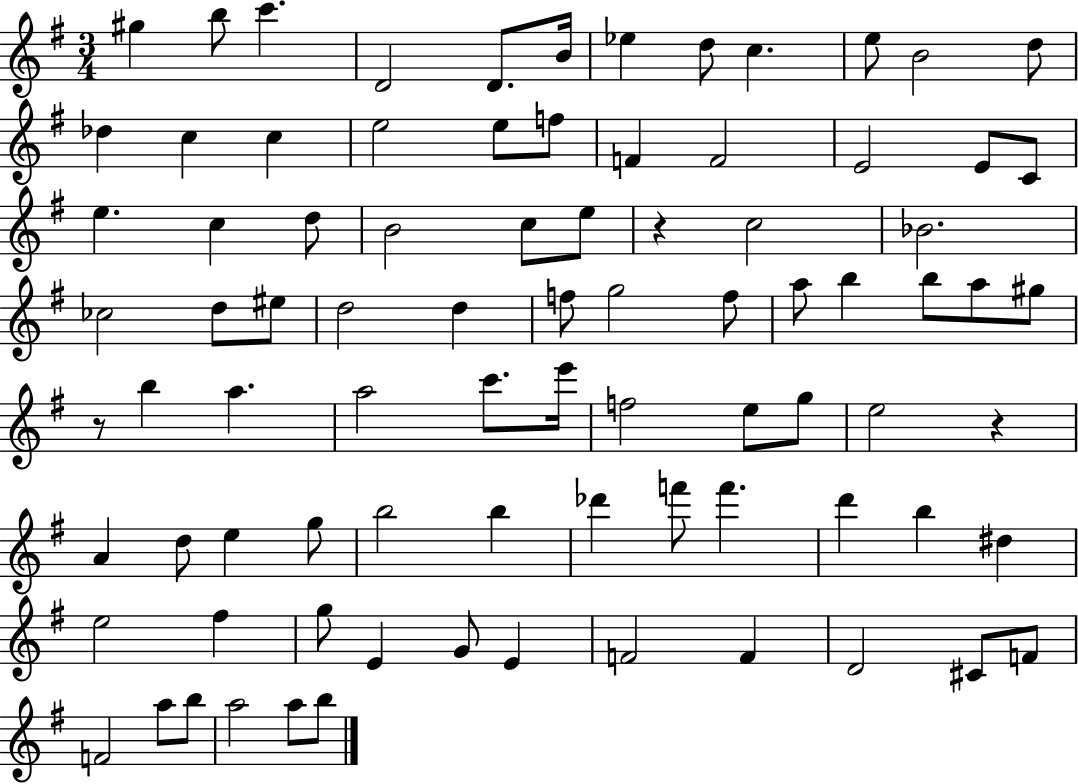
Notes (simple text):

G#5/q B5/e C6/q. D4/h D4/e. B4/s Eb5/q D5/e C5/q. E5/e B4/h D5/e Db5/q C5/q C5/q E5/h E5/e F5/e F4/q F4/h E4/h E4/e C4/e E5/q. C5/q D5/e B4/h C5/e E5/e R/q C5/h Bb4/h. Cb5/h D5/e E#5/e D5/h D5/q F5/e G5/h F5/e A5/e B5/q B5/e A5/e G#5/e R/e B5/q A5/q. A5/h C6/e. E6/s F5/h E5/e G5/e E5/h R/q A4/q D5/e E5/q G5/e B5/h B5/q Db6/q F6/e F6/q. D6/q B5/q D#5/q E5/h F#5/q G5/e E4/q G4/e E4/q F4/h F4/q D4/h C#4/e F4/e F4/h A5/e B5/e A5/h A5/e B5/e